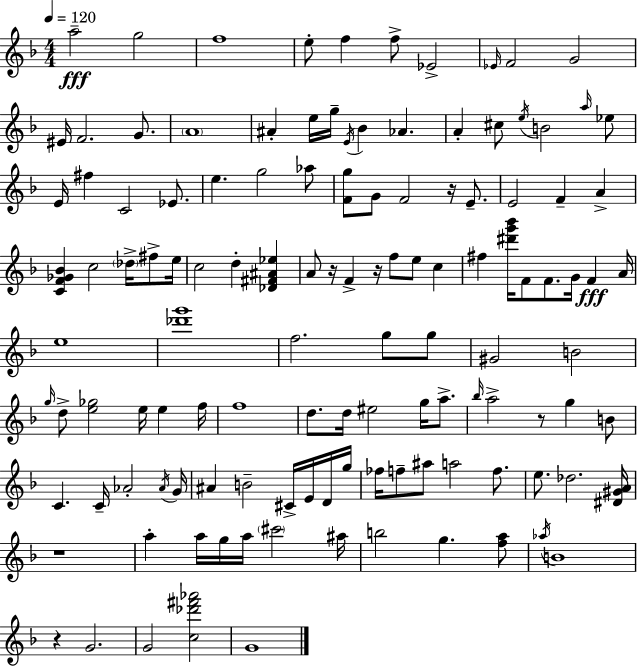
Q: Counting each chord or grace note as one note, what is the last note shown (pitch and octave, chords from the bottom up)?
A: G4